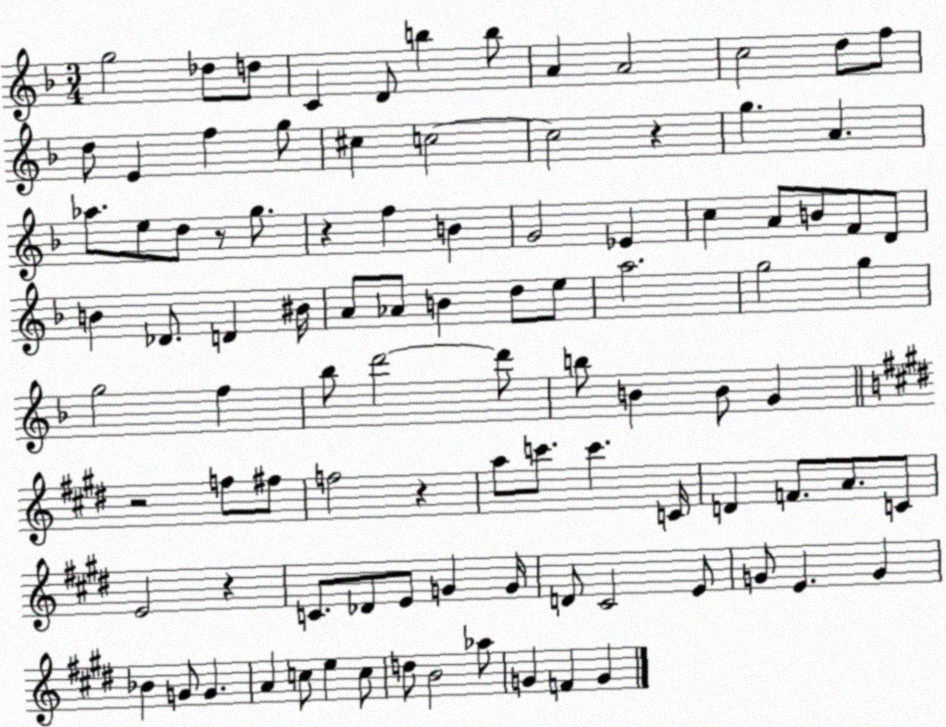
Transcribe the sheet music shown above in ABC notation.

X:1
T:
M:3/4
L:1/8
K:F
g4 _d =d | C2 D =b2 =b | A2 A4 | c4 d f |
d E2 f2 g | ^c2 =c4- | c4 z2 | g3 A3 |
_a3/2 e d z g3/2 | z2 f2 =B2 | G4 _E2 | c2 A =B F D |
=B2 _D3/2 =D2 ^B/2 | A _A =B2 d e | a6 | g4 g2 |
g4 f2 | b d'4- d' | =b =B2 =B G2 ||
K:E
z4 =f ^f | =f4 z2 | a =c'3/2 =c'3 =C/2 | =D2 =F3/2 A3/2 =C |
E4 z2 | =C3/2 _D E =G2 =G/2 | =D C4 E | =G E3 =G2 |
_B2 =G =G3 | A2 =c e2 =c | =d B4 _a | =G2 =F2 =G2 |]